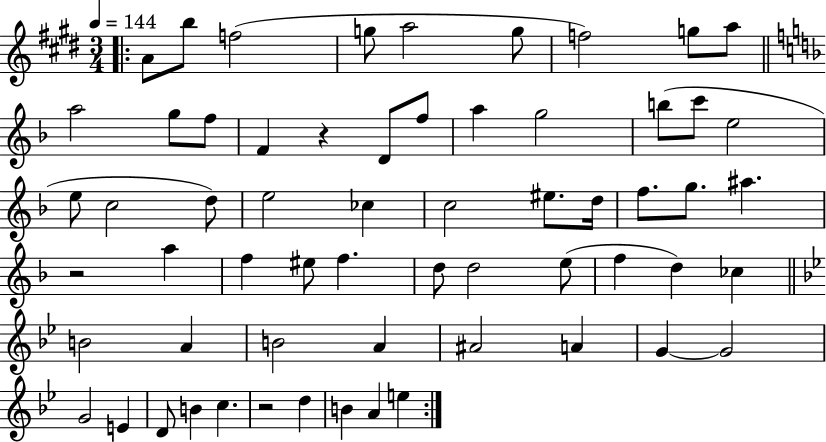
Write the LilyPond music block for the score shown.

{
  \clef treble
  \numericTimeSignature
  \time 3/4
  \key e \major
  \tempo 4 = 144
  \repeat volta 2 { \bar ".|:" a'8 b''8 f''2( | g''8 a''2 g''8 | f''2) g''8 a''8 | \bar "||" \break \key d \minor a''2 g''8 f''8 | f'4 r4 d'8 f''8 | a''4 g''2 | b''8( c'''8 e''2 | \break e''8 c''2 d''8) | e''2 ces''4 | c''2 eis''8. d''16 | f''8. g''8. ais''4. | \break r2 a''4 | f''4 eis''8 f''4. | d''8 d''2 e''8( | f''4 d''4) ces''4 | \break \bar "||" \break \key bes \major b'2 a'4 | b'2 a'4 | ais'2 a'4 | g'4~ g'2 | \break g'2 e'4 | d'8 b'4 c''4. | r2 d''4 | b'4 a'4 e''4 | \break }
}